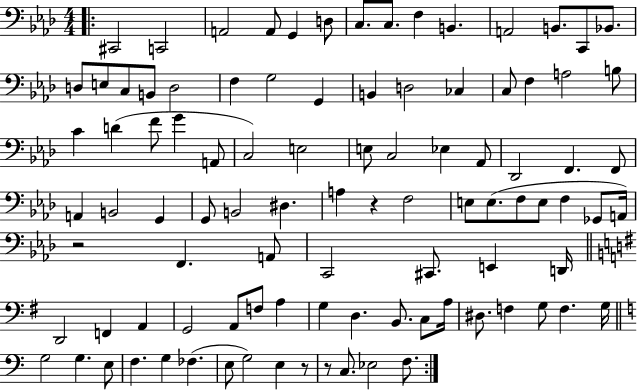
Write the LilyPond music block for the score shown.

{
  \clef bass
  \numericTimeSignature
  \time 4/4
  \key aes \major
  \repeat volta 2 { \bar ".|:" cis,2 c,2 | a,2 a,8 g,4 d8 | c8. c8. f4 b,4. | a,2 b,8. c,8 bes,8. | \break d8 e8 c8 b,8 d2 | f4 g2 g,4 | b,4 d2 ces4 | c8 f4 a2 b8 | \break c'4 d'4( f'8 g'4 a,8 | c2) e2 | e8 c2 ees4 aes,8 | des,2 f,4. f,8 | \break a,4 b,2 g,4 | g,8 b,2 dis4. | a4 r4 f2 | e8 e8.( f8 e8 f4 ges,8 a,16) | \break r2 f,4. a,8 | c,2 cis,8. e,4 d,16 | \bar "||" \break \key g \major d,2 f,4 a,4 | g,2 a,8 f8 a4 | g4 d4. b,8. c8 a16 | dis8. f4 g8 f4. g16 | \break \bar "||" \break \key c \major g2 g4. e8 | f4. g4 fes4.( | e8 g2) e4 r8 | r8 c8. ees2 f8. | \break }
}